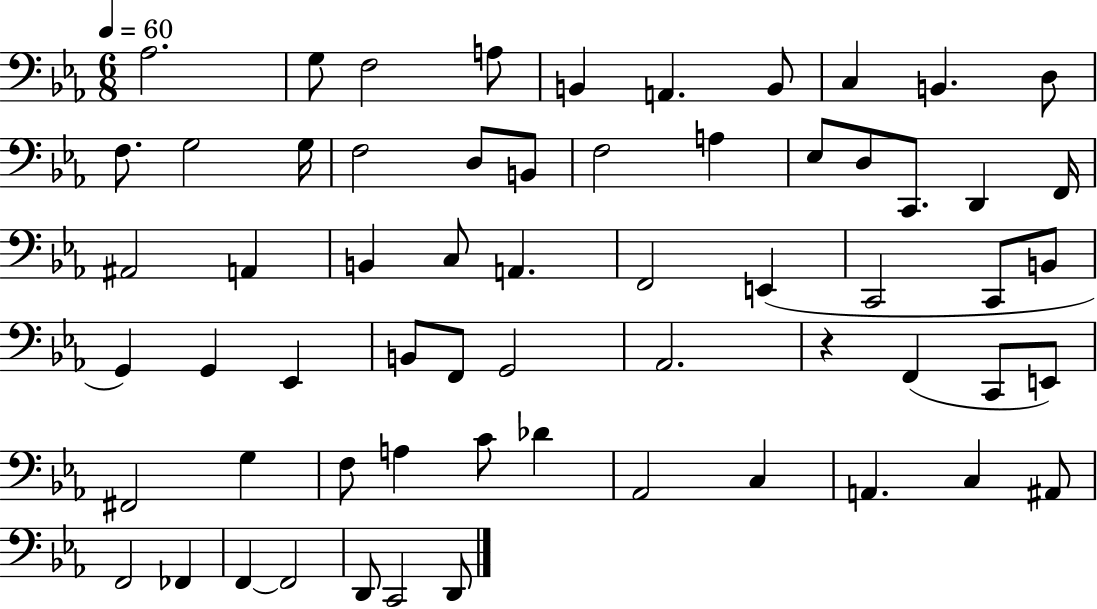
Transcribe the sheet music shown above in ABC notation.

X:1
T:
M:6/8
L:1/8
Q:1/4=60
K:Eb clef=bass
A,6 | G, F,4 =A, | =B,,2 =A,,3 =B,, | C,2 =B,,3 D, |
F,3/2 G,4 G,/2 | F,4 D, =B,, | F,4 =A,2 | E, D, C,,3/2 D,,2 F,,/2 |
^A,,4 =A,,2 | =B,,2 C, =A,,3 | F,,4 (=E,,2 | C,,4 C,, =B,, |
G,,2) G,,2 E,,2 | =B,, F,, G,,4 | A,,6 | z2 (F,,2 C,, =E,,) |
^F,,4 G,2 | F, =A,2 C _D2 | A,,4 C,2 | =A,,3 C,2 ^A,, |
F,,4 _F,,2 | F,,2- F,,4 | D,, C,,4 D,, |]